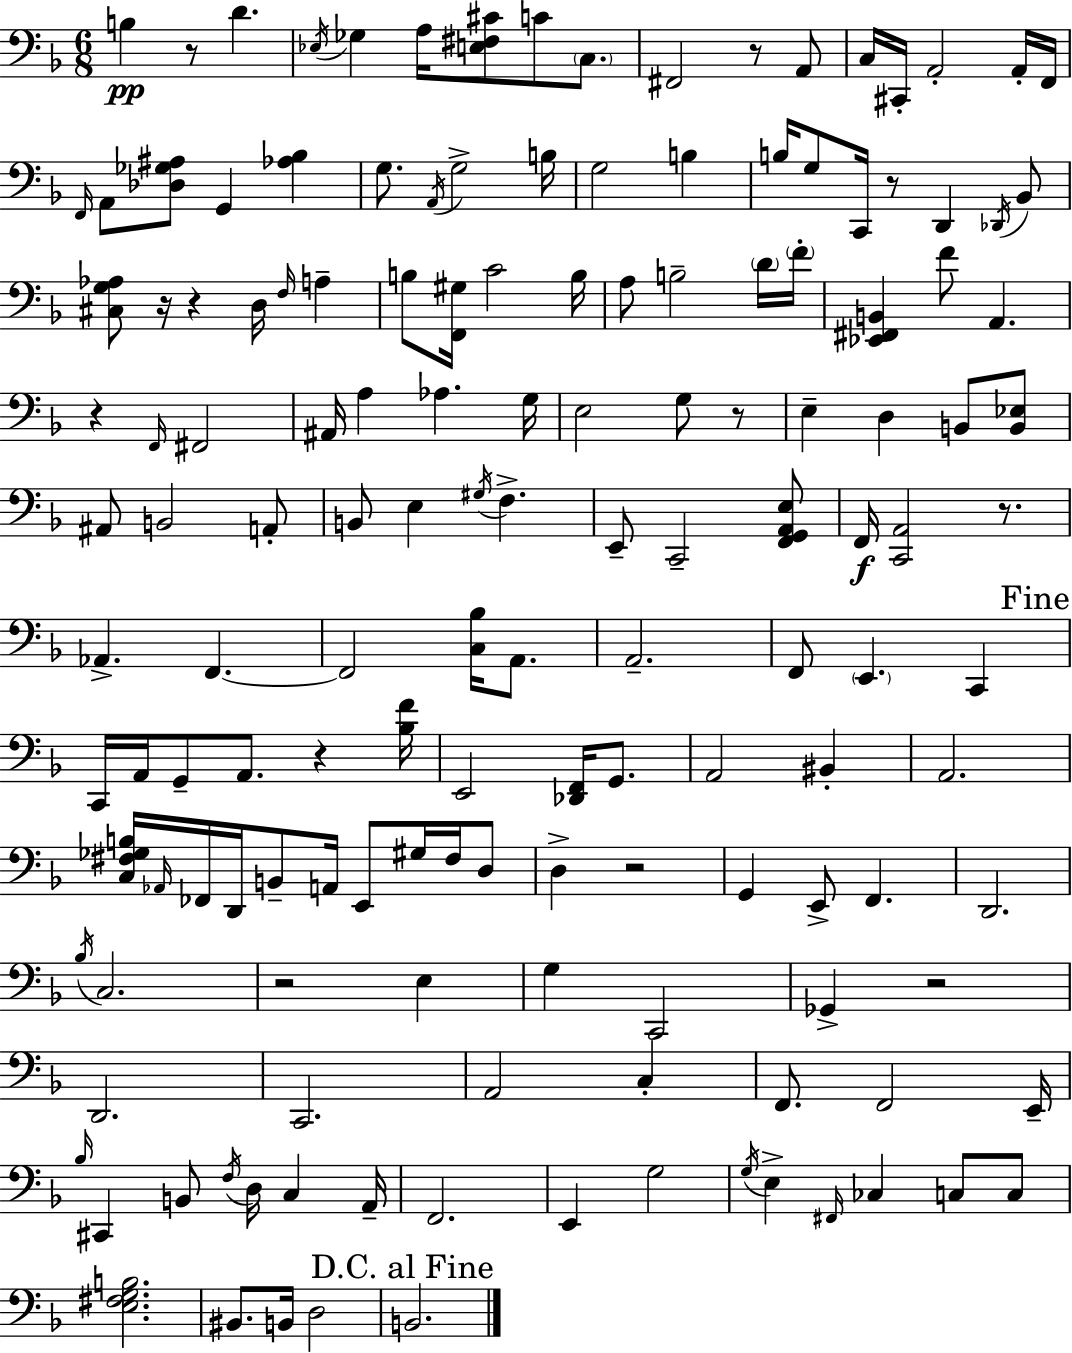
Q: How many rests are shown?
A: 12